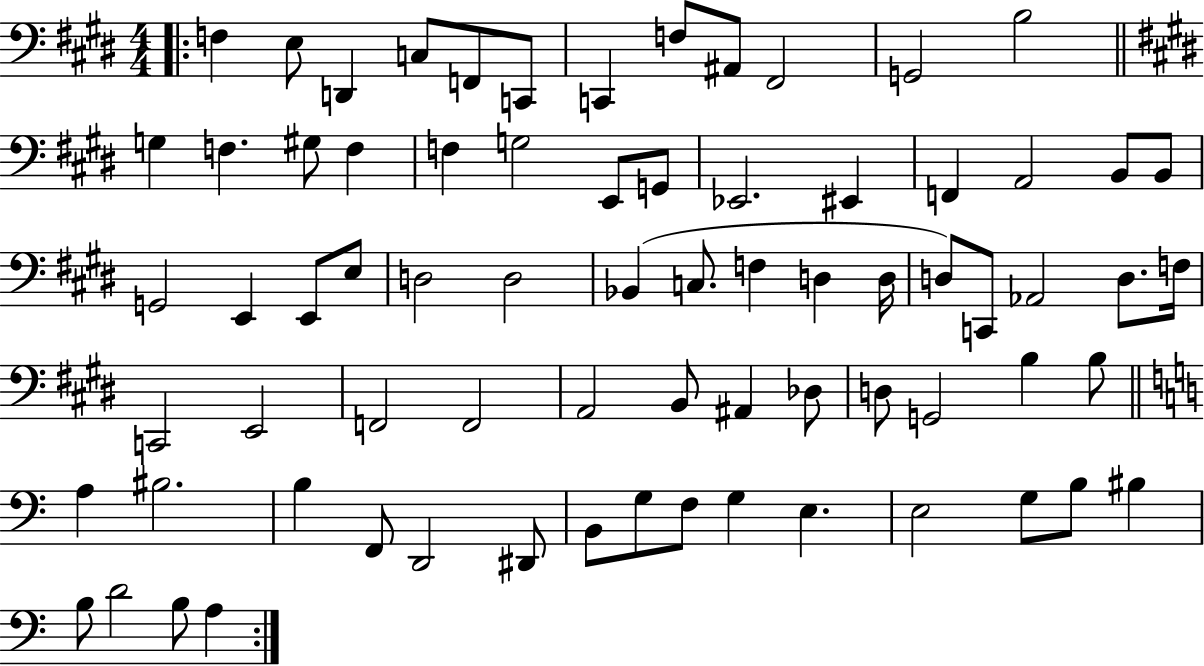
F3/q E3/e D2/q C3/e F2/e C2/e C2/q F3/e A#2/e F#2/h G2/h B3/h G3/q F3/q. G#3/e F3/q F3/q G3/h E2/e G2/e Eb2/h. E#2/q F2/q A2/h B2/e B2/e G2/h E2/q E2/e E3/e D3/h D3/h Bb2/q C3/e. F3/q D3/q D3/s D3/e C2/e Ab2/h D3/e. F3/s C2/h E2/h F2/h F2/h A2/h B2/e A#2/q Db3/e D3/e G2/h B3/q B3/e A3/q B#3/h. B3/q F2/e D2/h D#2/e B2/e G3/e F3/e G3/q E3/q. E3/h G3/e B3/e B#3/q B3/e D4/h B3/e A3/q